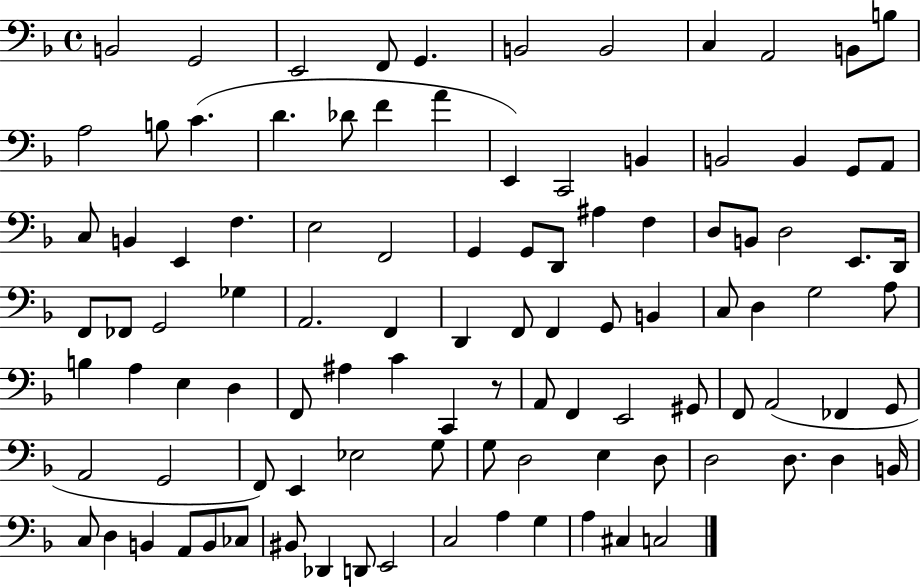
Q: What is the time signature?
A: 4/4